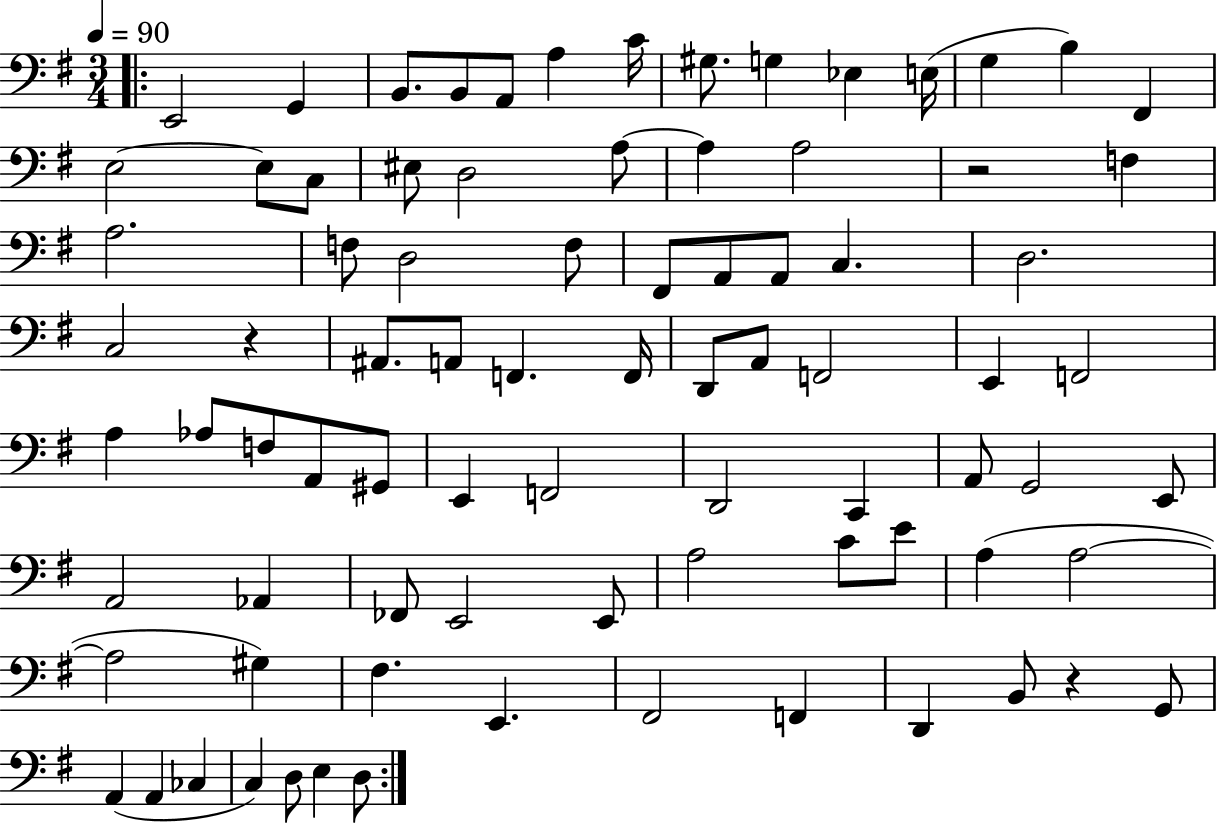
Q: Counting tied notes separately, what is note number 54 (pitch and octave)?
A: E2